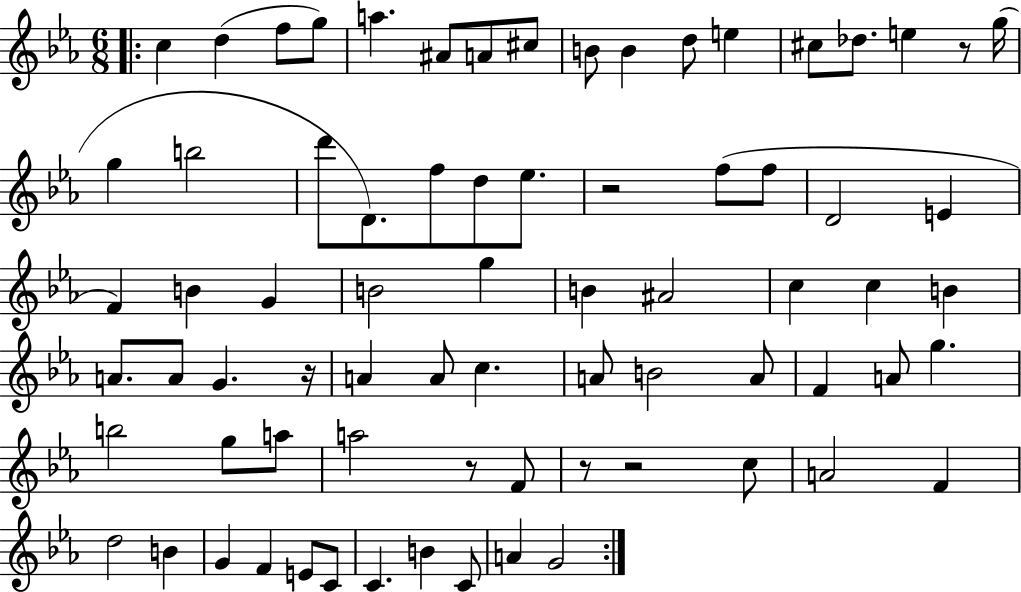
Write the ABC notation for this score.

X:1
T:
M:6/8
L:1/8
K:Eb
|: c2 (d2 f g) | =a3 ^A =A ^c | =B =B2 d =e2 | ^c _d3/2 =e2 z (g/2 |
g2 =b4 | d' D3/2) f d e3/2 | z4 (f f | D4 =E2 |
F2) =B2 G2 | =B4 g2 | =B2 ^A4 | c2 c2 =B2 |
=A3/2 =A G3 z/2 | =A2 =A c3 | =A =B4 =A | F2 =A g3 |
=b4 g =a | =a4 z F | z z4 c | =A4 F2 |
d4 =B2 | G2 F2 =E C | C3 =B2 C | =A2 G4 :|